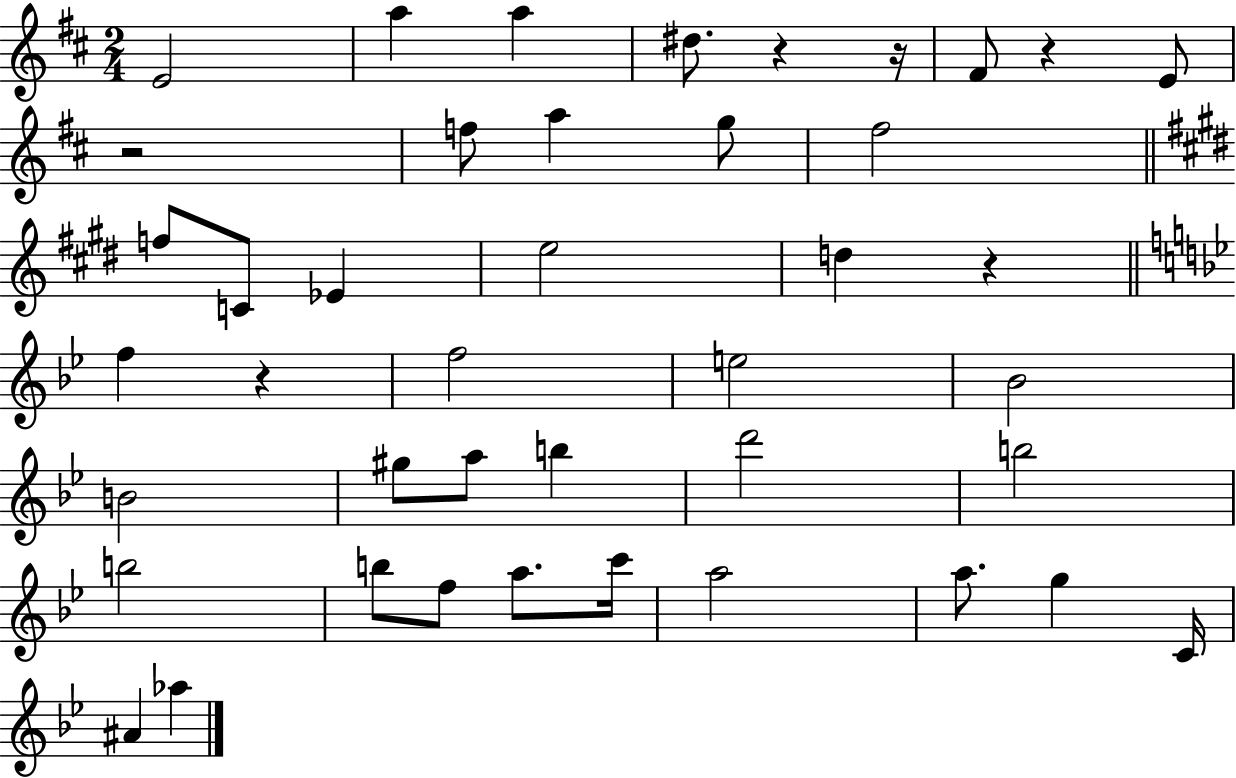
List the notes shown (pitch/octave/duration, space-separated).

E4/h A5/q A5/q D#5/e. R/q R/s F#4/e R/q E4/e R/h F5/e A5/q G5/e F#5/h F5/e C4/e Eb4/q E5/h D5/q R/q F5/q R/q F5/h E5/h Bb4/h B4/h G#5/e A5/e B5/q D6/h B5/h B5/h B5/e F5/e A5/e. C6/s A5/h A5/e. G5/q C4/s A#4/q Ab5/q